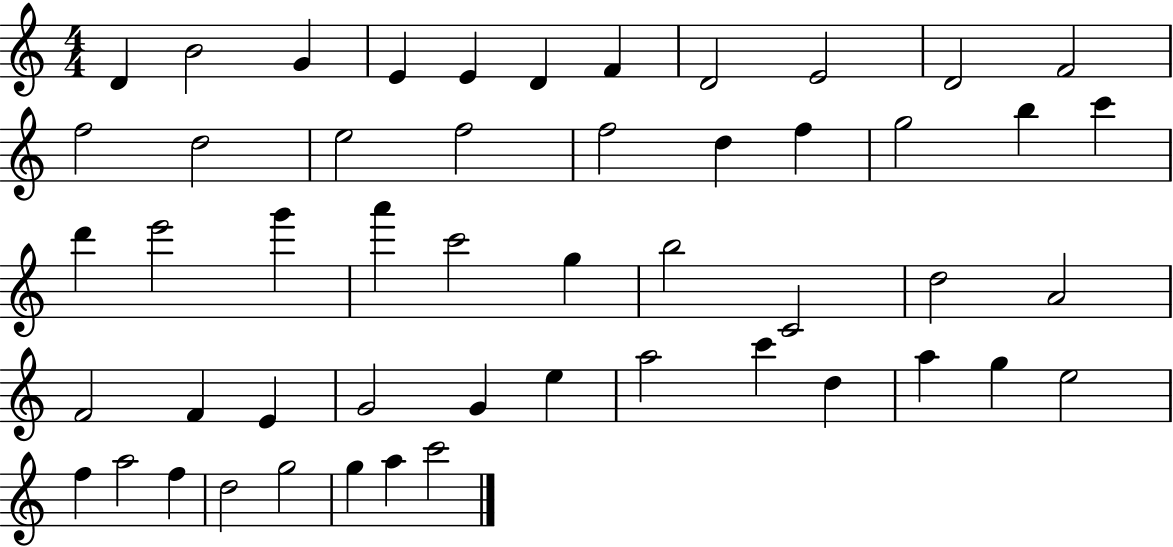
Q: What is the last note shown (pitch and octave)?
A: C6